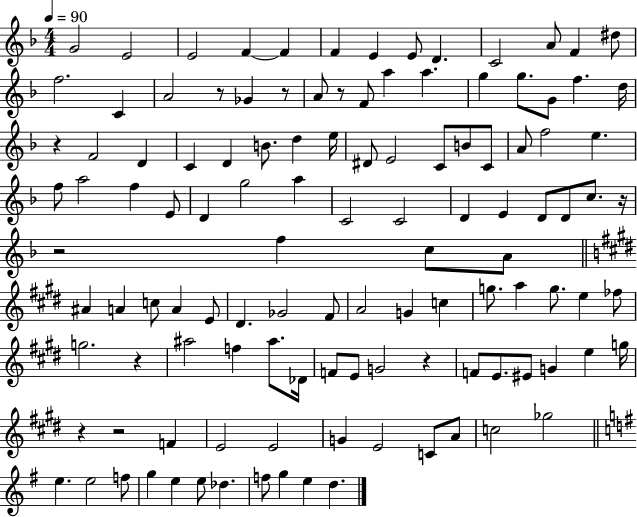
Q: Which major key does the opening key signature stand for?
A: F major